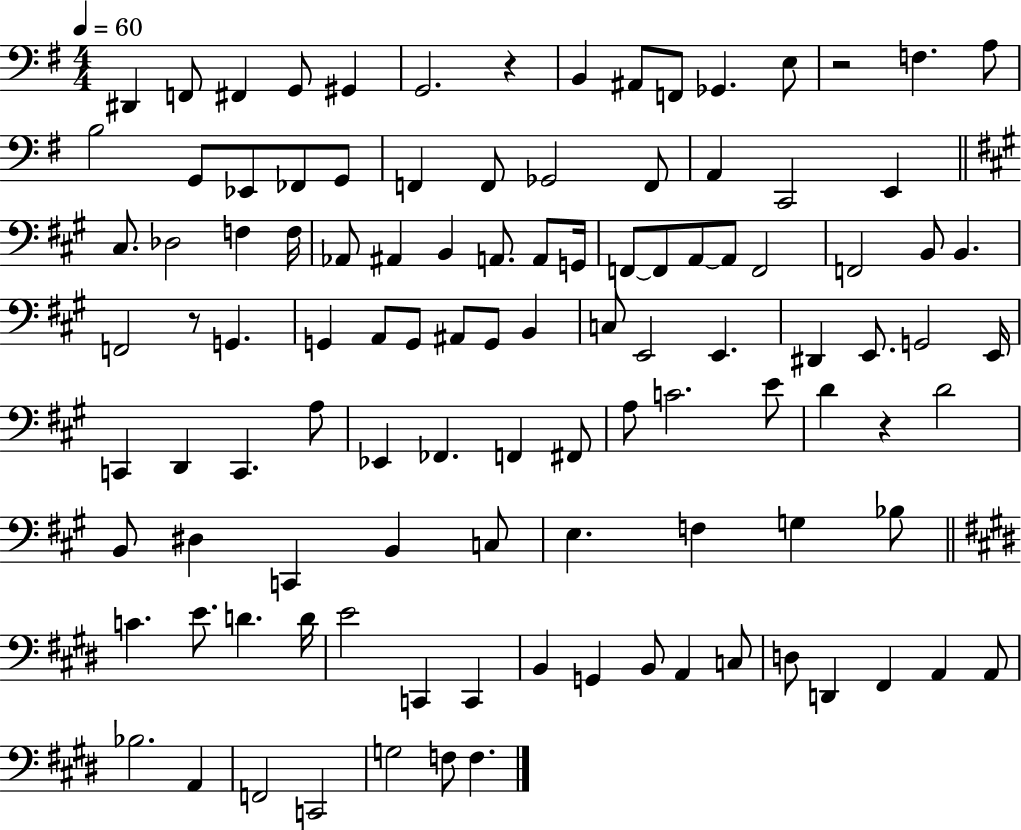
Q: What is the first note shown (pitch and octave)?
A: D#2